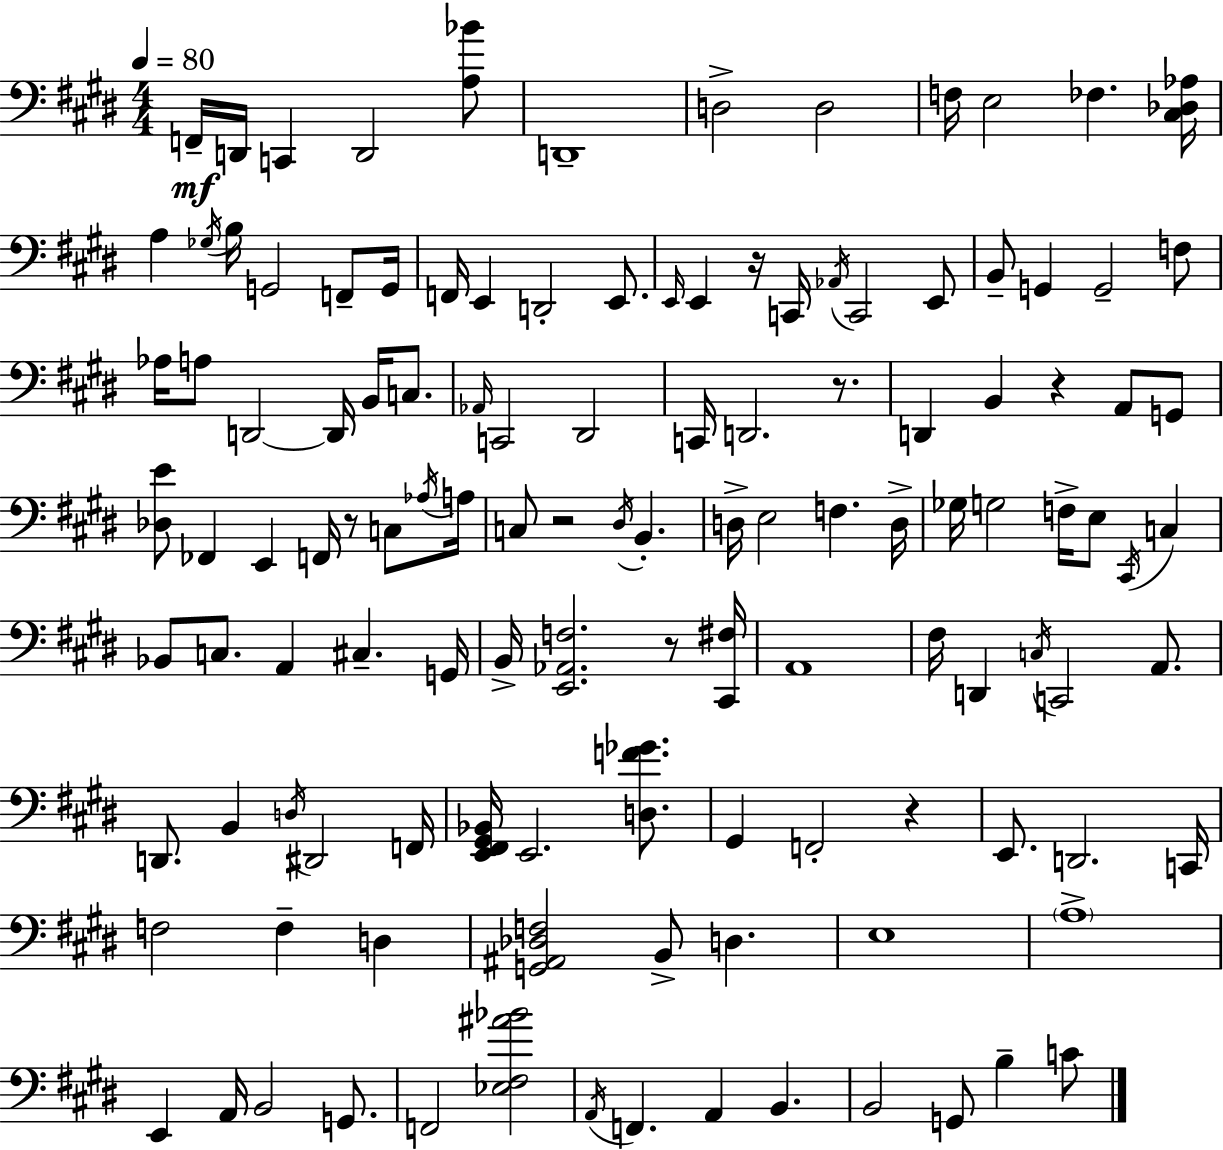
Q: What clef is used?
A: bass